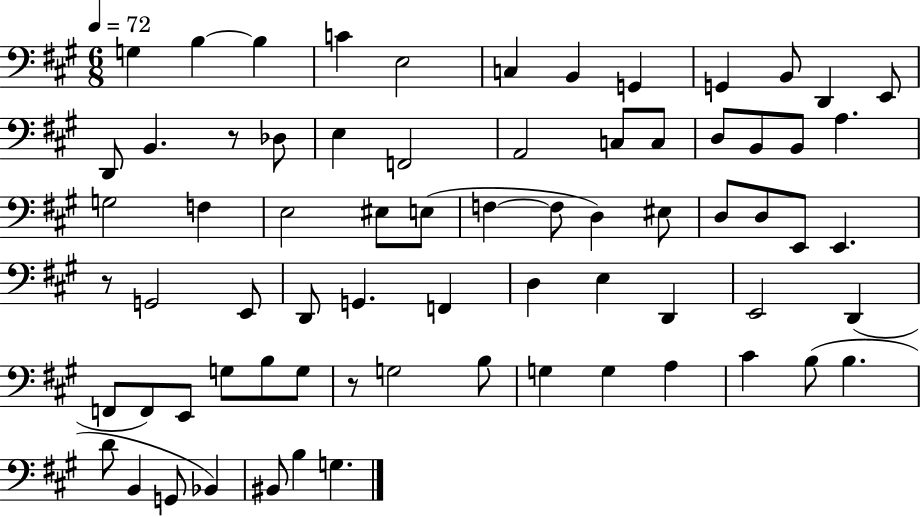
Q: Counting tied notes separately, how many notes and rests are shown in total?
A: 71